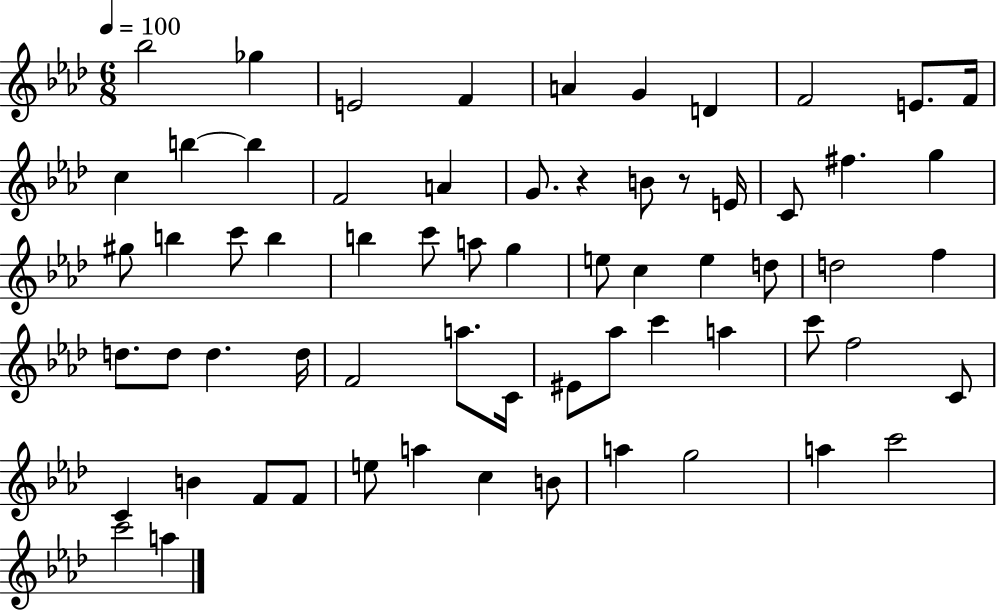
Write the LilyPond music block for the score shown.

{
  \clef treble
  \numericTimeSignature
  \time 6/8
  \key aes \major
  \tempo 4 = 100
  bes''2 ges''4 | e'2 f'4 | a'4 g'4 d'4 | f'2 e'8. f'16 | \break c''4 b''4~ b''4 | f'2 a'4 | g'8. r4 b'8 r8 e'16 | c'8 fis''4. g''4 | \break gis''8 b''4 c'''8 b''4 | b''4 c'''8 a''8 g''4 | e''8 c''4 e''4 d''8 | d''2 f''4 | \break d''8. d''8 d''4. d''16 | f'2 a''8. c'16 | eis'8 aes''8 c'''4 a''4 | c'''8 f''2 c'8 | \break c'4 b'4 f'8 f'8 | e''8 a''4 c''4 b'8 | a''4 g''2 | a''4 c'''2 | \break c'''2 a''4 | \bar "|."
}